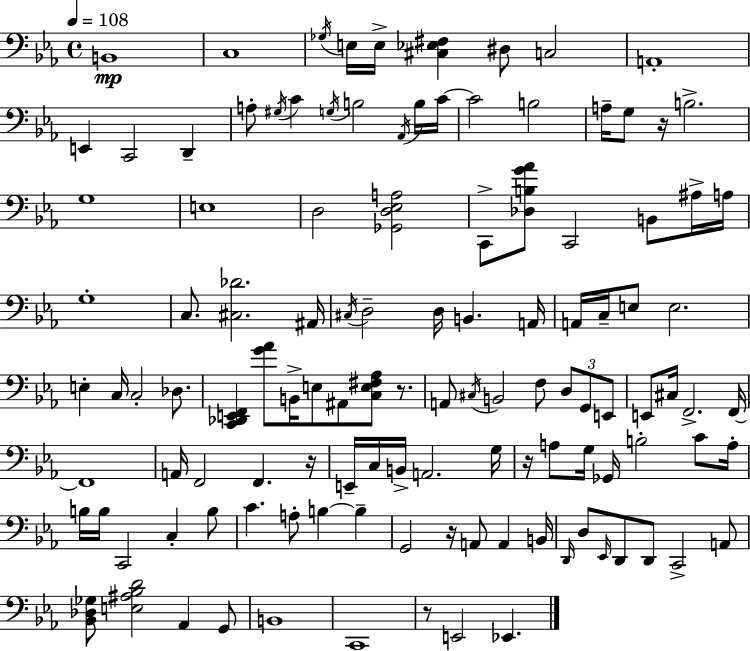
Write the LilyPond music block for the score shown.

{
  \clef bass
  \time 4/4
  \defaultTimeSignature
  \key ees \major
  \tempo 4 = 108
  b,1\mp | c1 | \acciaccatura { ges16 } e16 e16-> <cis ees fis>4 dis8 c2 | a,1-. | \break e,4 c,2 d,4-- | a8-. \acciaccatura { gis16 } c'4 \acciaccatura { g16 } b2 \acciaccatura { aes,16 } b16 c'16~ | c'2 b2 | a16-- g8 r16 b2.-> | \break g1 | e1 | d2 <ges, d ees a>2 | c,8-> <des b g' aes'>8 c,2 b,8 ais16-> a16 | \break g1-. | c8. <cis des'>2. ais,16 | \acciaccatura { cis16 } d2-- d16 b,4. a,16 | a,16 c16-- e8 e2. | \break e4-. c16 c2-. des8. | <c, des, e, f,>4 <g' aes'>8 b,16-> e8 ais,8 <c e fis aes>8 r8. | a,8 \acciaccatura { cis16 } b,2 f8 \tuplet 3/2 { d8 g,8 e,8 } | e,8 cis16 f,2.-> f,16~ | \break f,1 | a,16 f,2 f,4. r16 | e,16-- c16 b,16-> a,2. g16 | r16 a8 g16 ges,16 b2-. c'8 a16-. | \break b16 b16 c,2 c4-. b8 | c'4. a8-. b4~ b4-- | g,2 r16 a,8 a,4 b,16 | \grace { d,16 } d8 \grace { ees,16 } d,8 d,8 c,2-> a,8 | \break <bes, des ges>8 <e ais bes d'>2 aes,4 g,8 | b,1 | c,1 | r8 e,2 ees,4. | \break \bar "|."
}